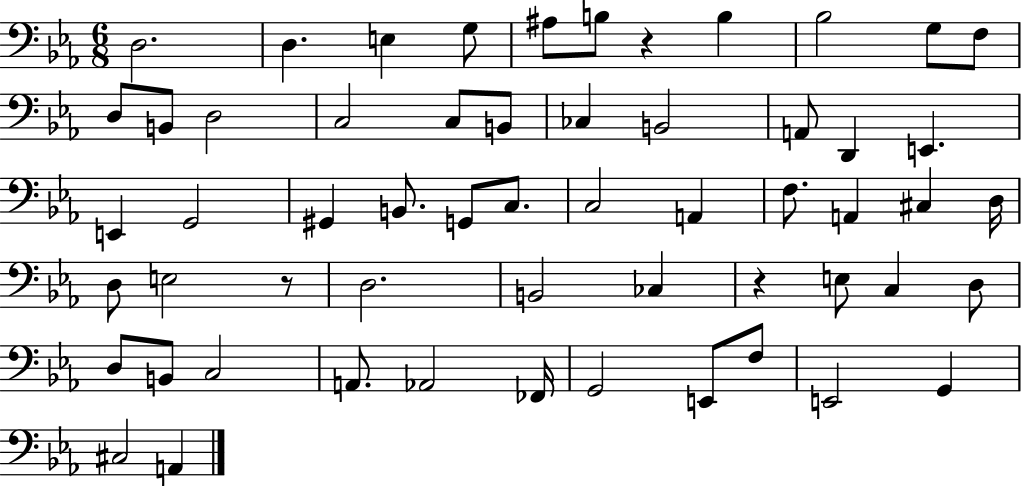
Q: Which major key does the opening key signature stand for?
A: Eb major